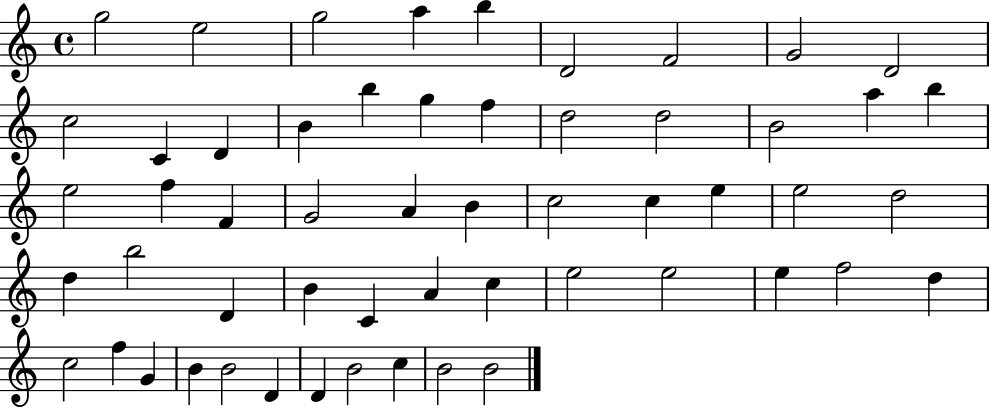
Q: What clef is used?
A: treble